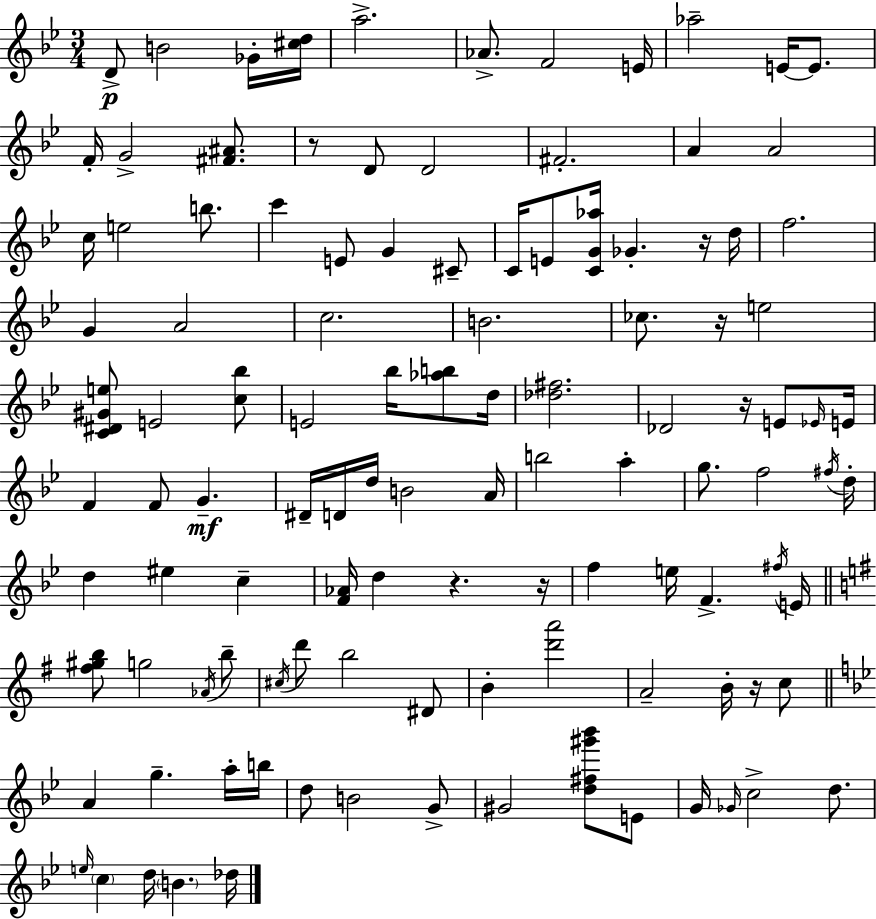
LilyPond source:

{
  \clef treble
  \numericTimeSignature
  \time 3/4
  \key bes \major
  d'8->\p b'2 ges'16-. <cis'' d''>16 | a''2.-> | aes'8.-> f'2 e'16 | aes''2-- e'16~ e'8. | \break f'16-. g'2-> <fis' ais'>8. | r8 d'8 d'2 | fis'2.-. | a'4 a'2 | \break c''16 e''2 b''8. | c'''4 e'8 g'4 cis'8-- | c'16 e'8 <c' g' aes''>16 ges'4.-. r16 d''16 | f''2. | \break g'4 a'2 | c''2. | b'2. | ces''8. r16 e''2 | \break <c' dis' gis' e''>8 e'2 <c'' bes''>8 | e'2 bes''16 <aes'' b''>8 d''16 | <des'' fis''>2. | des'2 r16 e'8 \grace { ees'16 } e'16 | \break f'4 f'8 g'4.--\mf | dis'16-- d'16 d''16 b'2 a'16 | b''2 a''4-. | g''8. f''2 \acciaccatura { fis''16 } d''16-. | \break d''4 eis''4 c''4-- | <f' aes'>16 d''4 r4. r16 | f''4 e''16 f'4.-> \acciaccatura { fis''16 } e'16 | \bar "||" \break \key g \major <fis'' gis'' b''>8 g''2 \acciaccatura { aes'16 } b''8-- | \acciaccatura { cis''16 } d'''8 b''2 dis'8 | b'4-. <d''' a'''>2 | a'2-- b'16-. r16 c''8 | \break \bar "||" \break \key bes \major a'4 g''4.-- a''16-. b''16 | d''8 b'2 g'8-> | gis'2 <d'' fis'' gis''' bes'''>8 e'8 | g'16 \grace { ges'16 } c''2-> d''8. | \break \grace { e''16 } \parenthesize c''4 d''16 \parenthesize b'4. des''16 | \bar "|."
}